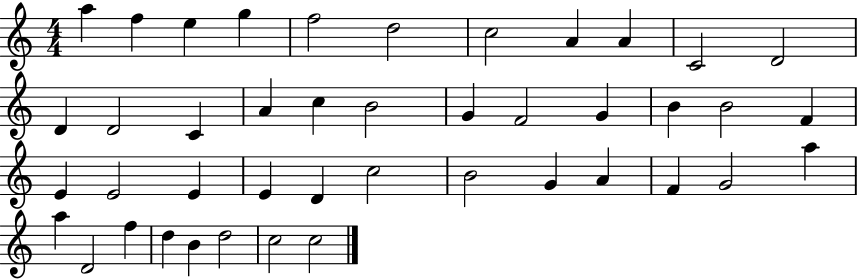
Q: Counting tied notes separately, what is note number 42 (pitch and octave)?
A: C5